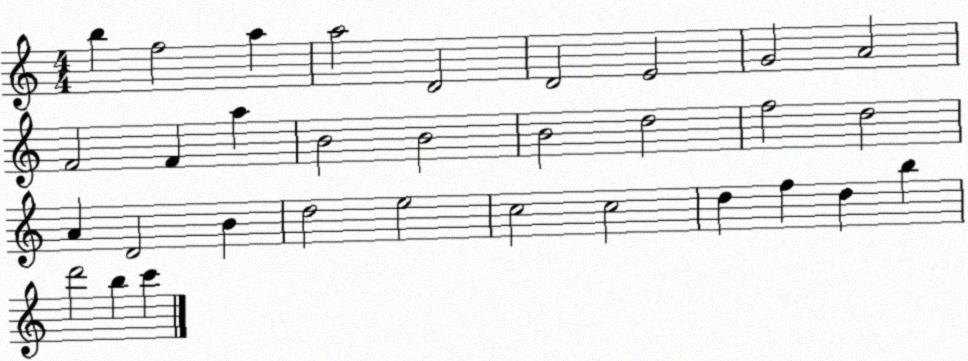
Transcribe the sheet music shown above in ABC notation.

X:1
T:
M:4/4
L:1/8
K:C
b2 f4 a2 | a4 D4 | D4 E4 | G4 A4 |
F4 F2 a2 | B4 B4 | B4 d4 | f4 d4 |
A2 D4 B2 | d4 e4 | c4 c4 | d2 f2 d2 b2 |
d'4 b2 c'2 |]